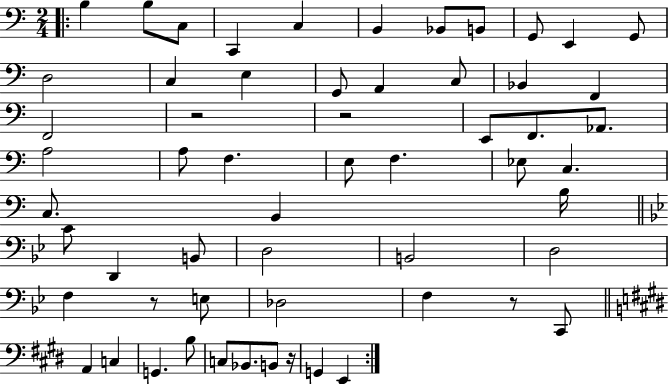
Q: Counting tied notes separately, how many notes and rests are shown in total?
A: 58